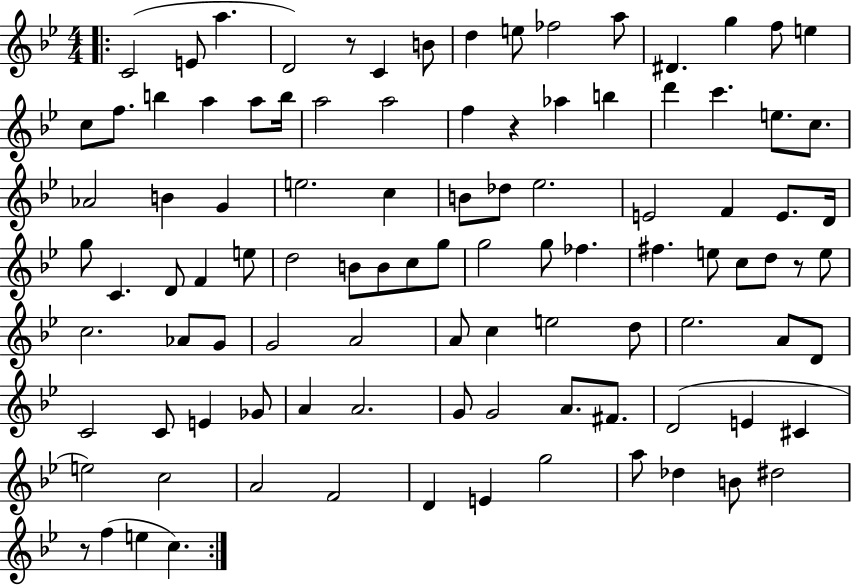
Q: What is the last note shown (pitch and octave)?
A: C5